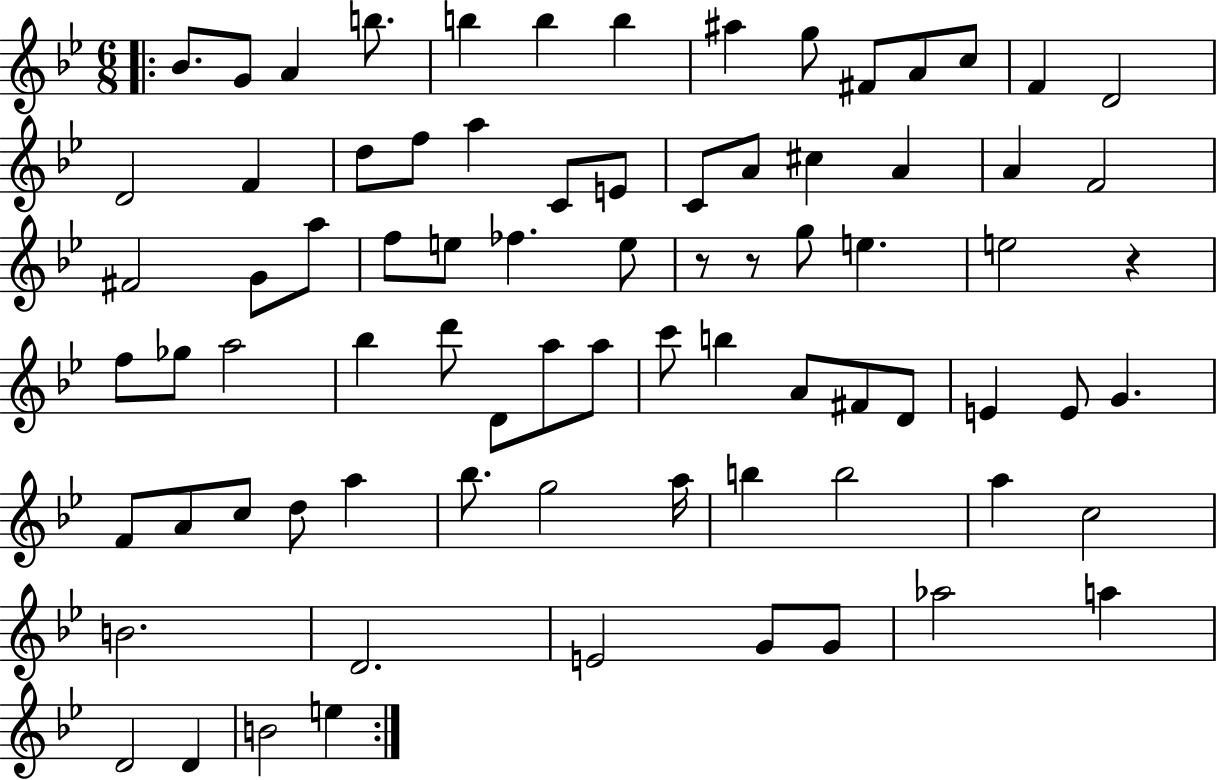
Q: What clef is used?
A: treble